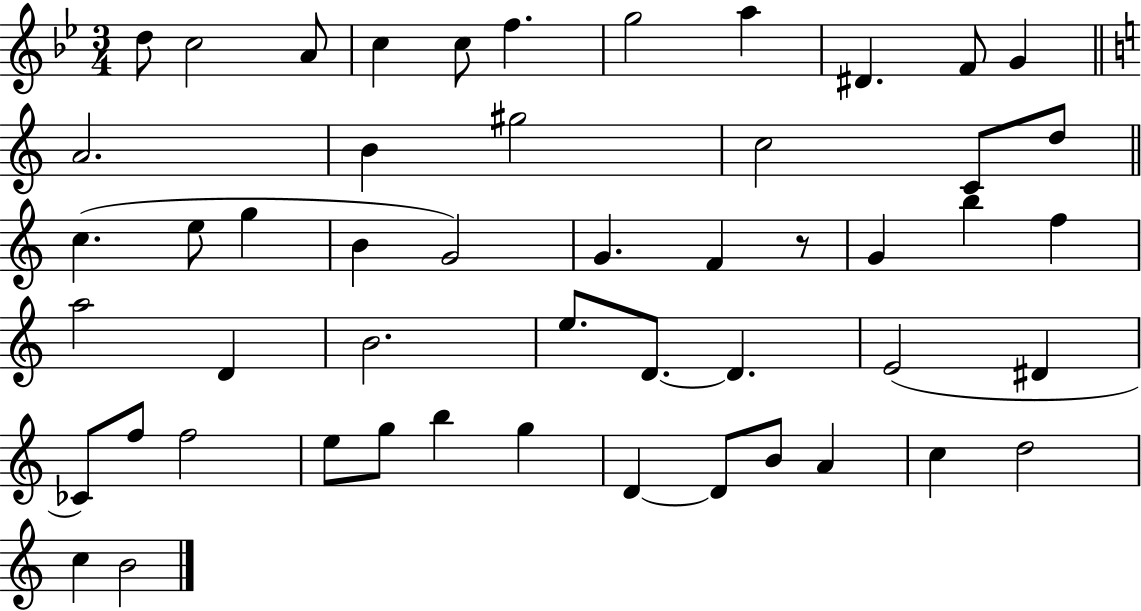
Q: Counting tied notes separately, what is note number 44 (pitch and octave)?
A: D4